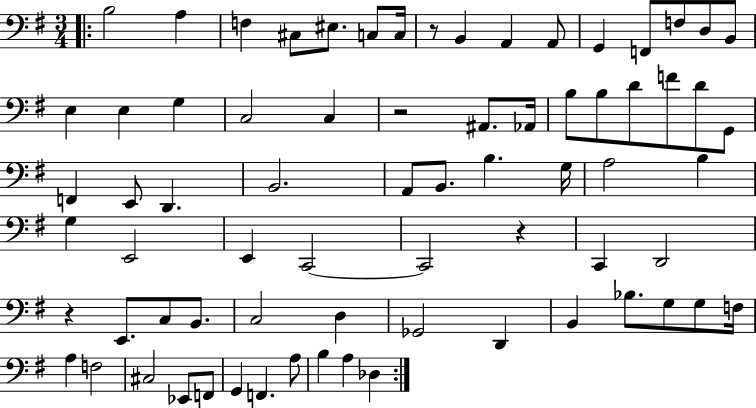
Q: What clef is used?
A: bass